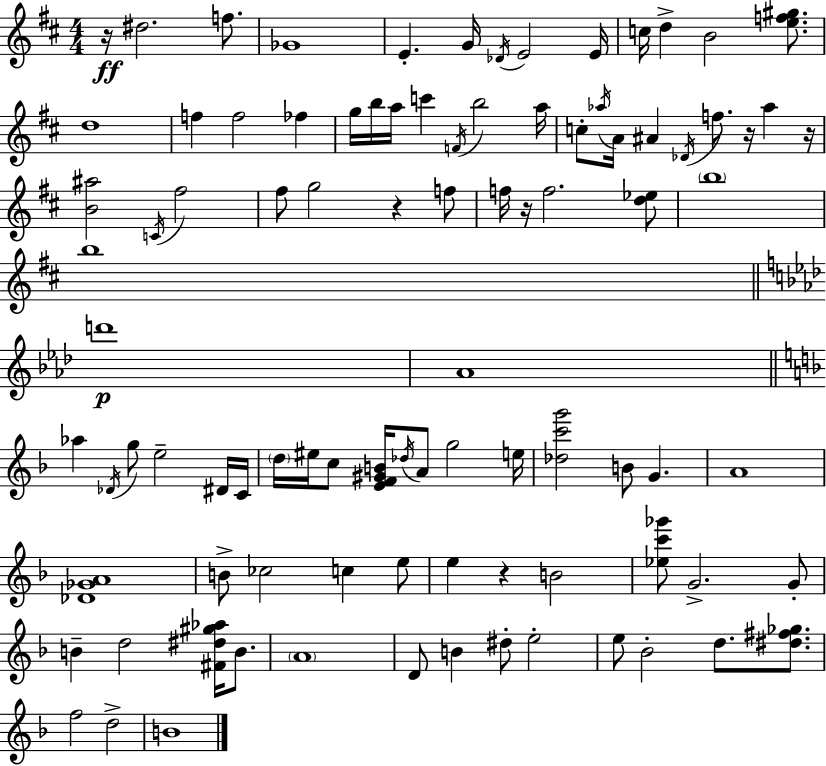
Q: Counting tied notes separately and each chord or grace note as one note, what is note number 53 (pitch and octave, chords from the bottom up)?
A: [E4,F4,G#4,B4]